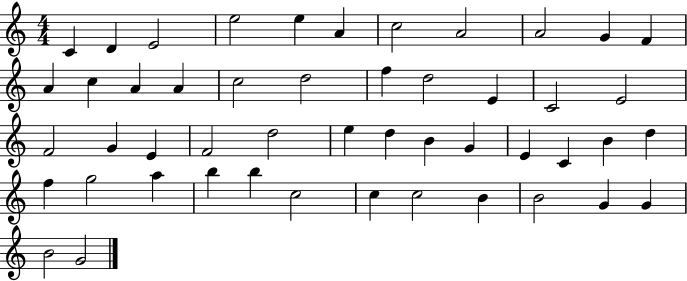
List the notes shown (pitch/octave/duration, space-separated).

C4/q D4/q E4/h E5/h E5/q A4/q C5/h A4/h A4/h G4/q F4/q A4/q C5/q A4/q A4/q C5/h D5/h F5/q D5/h E4/q C4/h E4/h F4/h G4/q E4/q F4/h D5/h E5/q D5/q B4/q G4/q E4/q C4/q B4/q D5/q F5/q G5/h A5/q B5/q B5/q C5/h C5/q C5/h B4/q B4/h G4/q G4/q B4/h G4/h